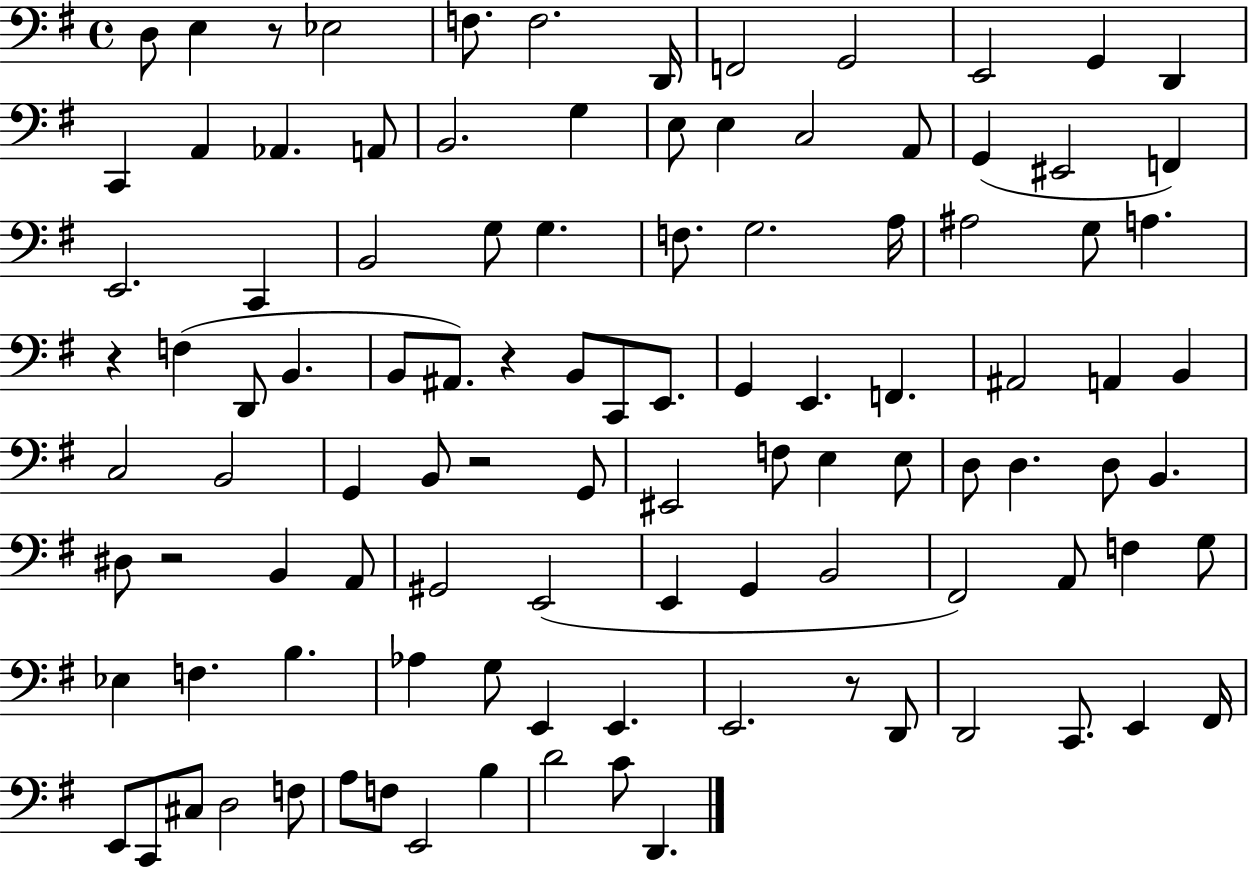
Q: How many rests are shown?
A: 6